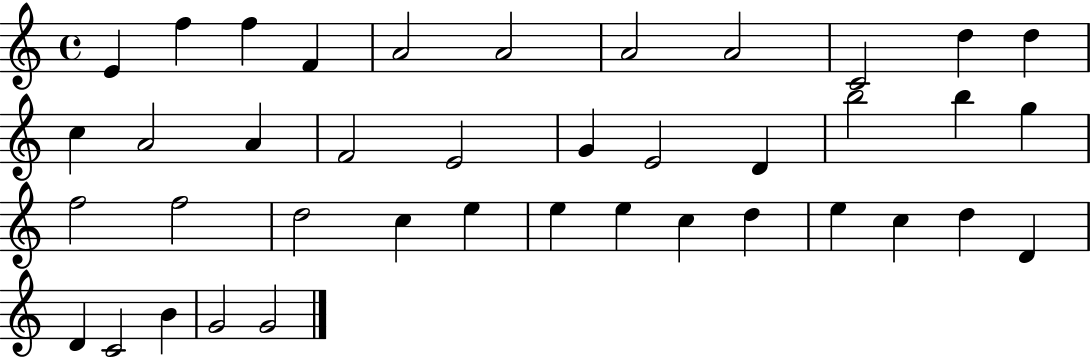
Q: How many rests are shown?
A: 0